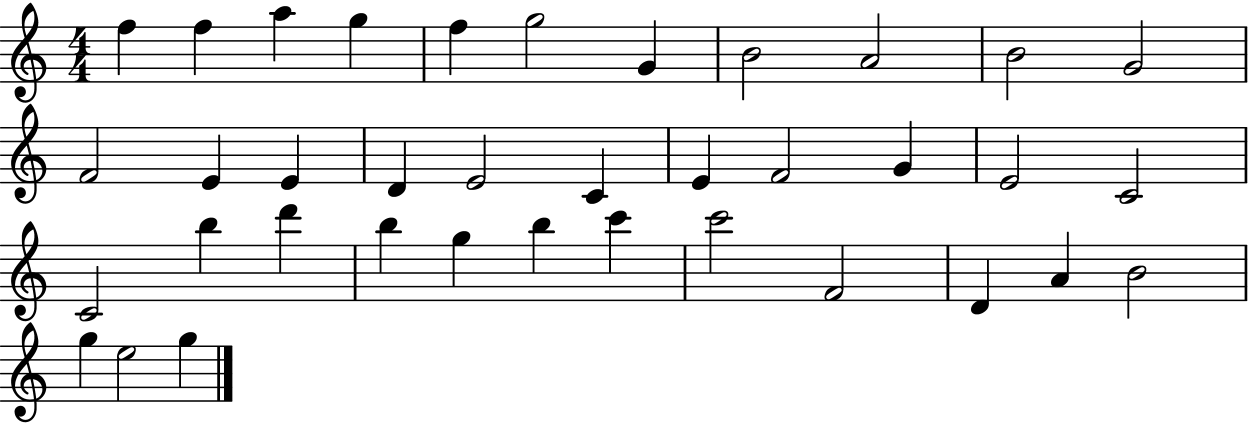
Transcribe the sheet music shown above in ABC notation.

X:1
T:
M:4/4
L:1/8
K:C
f2 f2 a2 g2 | f2 g4 G2 | B4 A4 | B4 G4 |
F4 E2 E2 | D2 E4 C2 | E2 F4 G2 | E4 C4 |
C4 b2 d'2 | b2 g2 b2 c'2 | c'4 F4 | D2 A2 B4 |
g2 e4 g2 |]